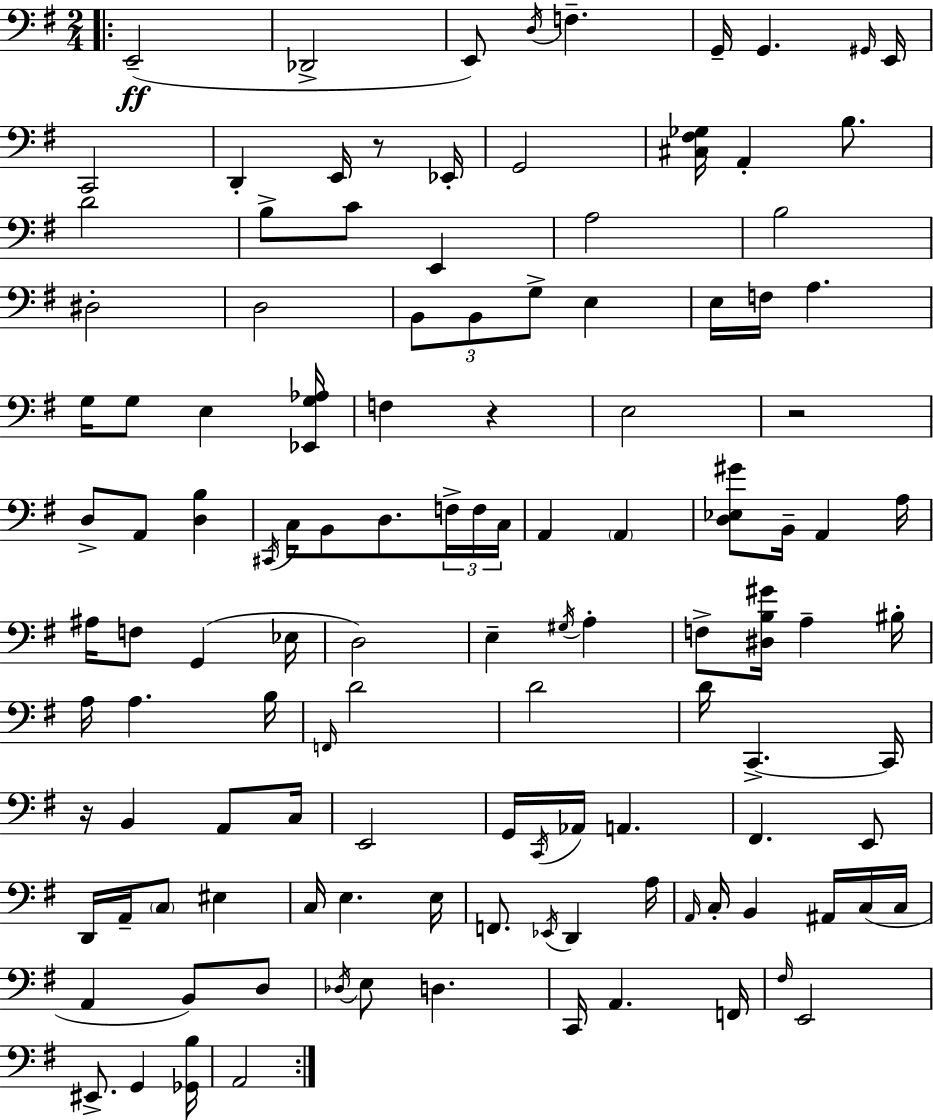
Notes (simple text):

E2/h Db2/h E2/e {D3/s} F3/q. G2/s G2/q. {G#2/s} E2/s C2/h D2/q E2/s R/e Eb2/s G2/h [C#3,F#3,Gb3]/s A2/q B3/e. D4/h B3/e C4/e E2/q A3/h B3/h D#3/h D3/h 3(B2/e B2/e G3/e) E3/q E3/s F3/s A3/q. G3/s G3/e E3/q [Eb2,G3,Ab3]/s F3/q R/q E3/h R/h D3/e A2/e [D3,B3]/q {C#2/s} C3/s B2/e D3/e. 3(F3/s F3/s C3/s) A2/q A2/q [D3,Eb3,G#4]/e B2/s A2/q A3/s A#3/s F3/e G2/q Eb3/s D3/h E3/q {G#3/s} A3/q F3/e [D#3,B3,G#4]/s A3/q B#3/s A3/s A3/q. B3/s {F2/s} D4/h D4/h D4/s C2/q. C2/s R/s B2/q A2/e C3/s E2/h G2/s {C2/s} Ab2/s A2/q. F#2/q. E2/e D2/s A2/s C3/e E#3/q C3/s E3/q. E3/s F2/e. {Eb2/s} D2/q A3/s {A2/s} C3/s B2/q A#2/s C3/s C3/s A2/q B2/e D3/e {Db3/s} E3/e D3/q. C2/s A2/q. F2/s {F#3/s} E2/h E#2/e. G2/q [Gb2,B3]/s A2/h